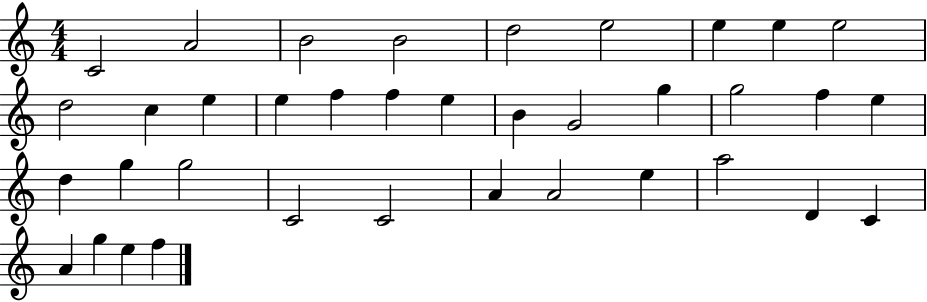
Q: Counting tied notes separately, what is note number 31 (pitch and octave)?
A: A5